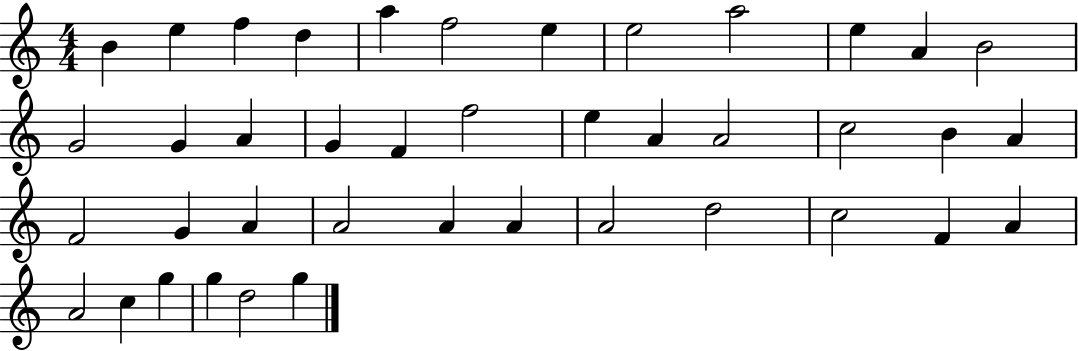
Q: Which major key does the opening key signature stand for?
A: C major